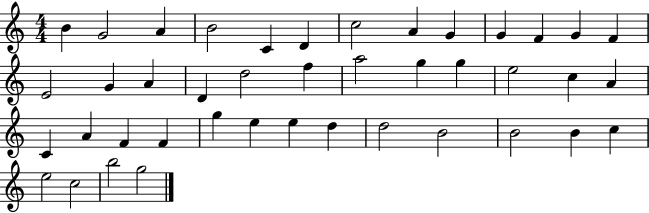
X:1
T:
M:4/4
L:1/8
K:C
B2 G4 A2 | B4 C2 D2 | c4 A2 G2 | G2 F2 G2 F2 |
E4 G2 A2 | D2 d4 f2 | a4 g2 g2 | e4 c2 A2 |
C2 A2 F2 F2 | g2 e2 e2 d2 | d4 B4 | B4 B2 c2 |
e4 c4 | b4 g4 |]